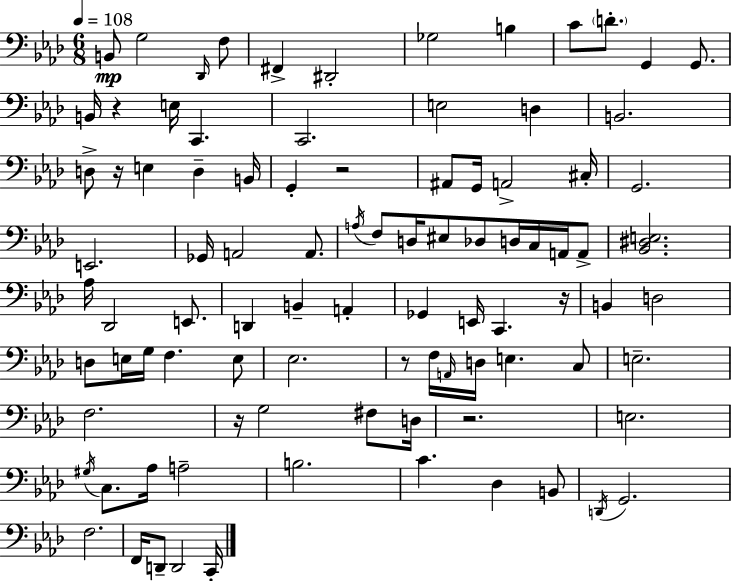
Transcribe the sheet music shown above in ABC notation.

X:1
T:
M:6/8
L:1/8
Q:1/4=108
K:Ab clef=bass
!mp!=B,, G,4 {D,,/2} F, | !accent!^F,,2 .^D,,4 | _G,4 =B,2 | C .=D3/2 G,,2 G,,3/2 |
=B,,/2 z2 =E,/2 C,,3 | C,,6 | =E,4 =D,2 | =B,,6 |
!accent!=D, z/2 =E,2 !tenuto!=D,2 =B,,/2 | .G,,2 z4 | ^A,, G,,/2 !accent!=A,,4 .^C,/2 | G,,6 |
=E,,6 | _G,,/2 =A,,4 =A,,3/2 | {/=A,/2} F, =D,/2 ^E, _D, =D,/2 C,/2 =A,,/2 !accent!=A,, | [B,,^D,=E,]6 |
A,/2 D,,4 =E,,3/2 | =D,,2 !tenuto!=B,,2 .=A,,2 | _G,,2 =E,,/2 C,,3 z/2 | =B,,2 =D,4 |
=D, =E,/2 G,/2 F,3 =E, | E,6 | z F,/2 {=A,,/2} =D,/2 =E,3 C, | !tenuto!=E,6 |
F,6 | z/2 G,4 ^F, =D,/2 | z6 | =E,6 |
{/^G,/2} C,3/2 A,/2 !tenuto!=A,4 | =B,6 | C3 D,2 =B,, | {/=D,,/2} G,,6 |
F,6 | F,,/2 !tenuto!=D,, =D,,4 .C,,/2 |]